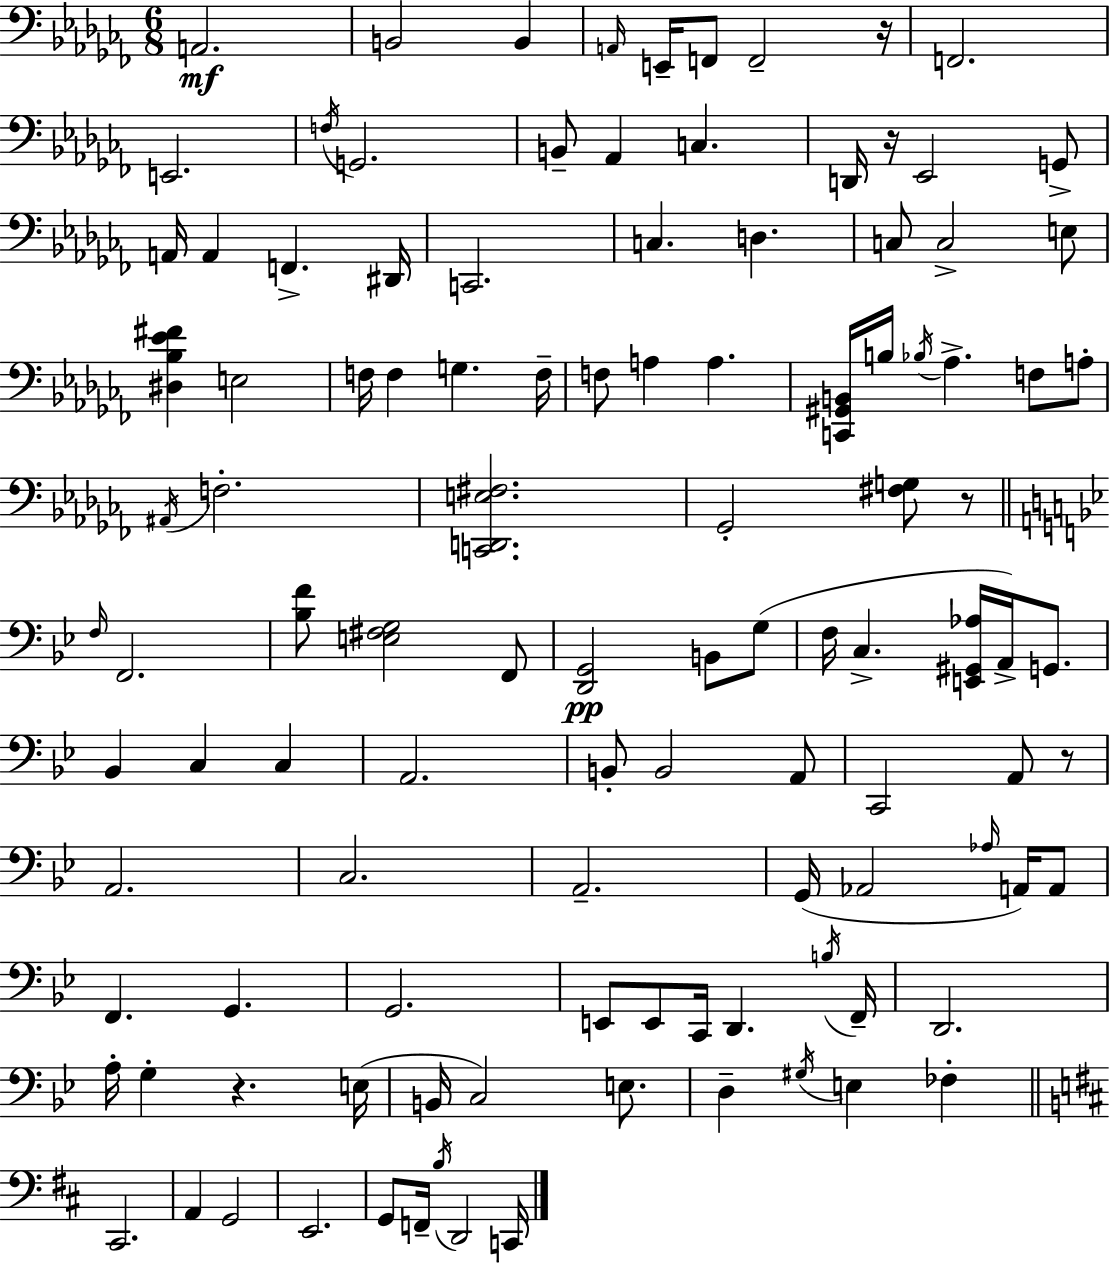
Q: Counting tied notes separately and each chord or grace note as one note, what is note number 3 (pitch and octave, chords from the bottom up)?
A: B2